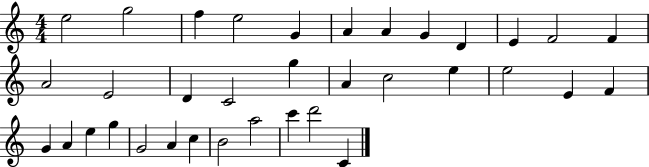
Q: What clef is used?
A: treble